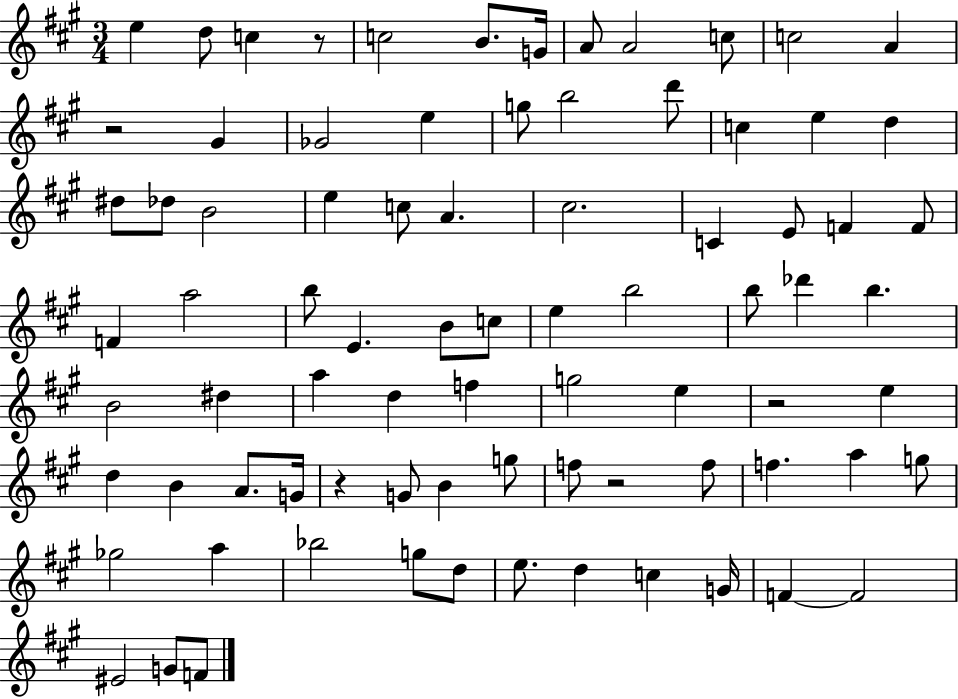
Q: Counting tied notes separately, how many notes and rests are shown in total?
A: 81